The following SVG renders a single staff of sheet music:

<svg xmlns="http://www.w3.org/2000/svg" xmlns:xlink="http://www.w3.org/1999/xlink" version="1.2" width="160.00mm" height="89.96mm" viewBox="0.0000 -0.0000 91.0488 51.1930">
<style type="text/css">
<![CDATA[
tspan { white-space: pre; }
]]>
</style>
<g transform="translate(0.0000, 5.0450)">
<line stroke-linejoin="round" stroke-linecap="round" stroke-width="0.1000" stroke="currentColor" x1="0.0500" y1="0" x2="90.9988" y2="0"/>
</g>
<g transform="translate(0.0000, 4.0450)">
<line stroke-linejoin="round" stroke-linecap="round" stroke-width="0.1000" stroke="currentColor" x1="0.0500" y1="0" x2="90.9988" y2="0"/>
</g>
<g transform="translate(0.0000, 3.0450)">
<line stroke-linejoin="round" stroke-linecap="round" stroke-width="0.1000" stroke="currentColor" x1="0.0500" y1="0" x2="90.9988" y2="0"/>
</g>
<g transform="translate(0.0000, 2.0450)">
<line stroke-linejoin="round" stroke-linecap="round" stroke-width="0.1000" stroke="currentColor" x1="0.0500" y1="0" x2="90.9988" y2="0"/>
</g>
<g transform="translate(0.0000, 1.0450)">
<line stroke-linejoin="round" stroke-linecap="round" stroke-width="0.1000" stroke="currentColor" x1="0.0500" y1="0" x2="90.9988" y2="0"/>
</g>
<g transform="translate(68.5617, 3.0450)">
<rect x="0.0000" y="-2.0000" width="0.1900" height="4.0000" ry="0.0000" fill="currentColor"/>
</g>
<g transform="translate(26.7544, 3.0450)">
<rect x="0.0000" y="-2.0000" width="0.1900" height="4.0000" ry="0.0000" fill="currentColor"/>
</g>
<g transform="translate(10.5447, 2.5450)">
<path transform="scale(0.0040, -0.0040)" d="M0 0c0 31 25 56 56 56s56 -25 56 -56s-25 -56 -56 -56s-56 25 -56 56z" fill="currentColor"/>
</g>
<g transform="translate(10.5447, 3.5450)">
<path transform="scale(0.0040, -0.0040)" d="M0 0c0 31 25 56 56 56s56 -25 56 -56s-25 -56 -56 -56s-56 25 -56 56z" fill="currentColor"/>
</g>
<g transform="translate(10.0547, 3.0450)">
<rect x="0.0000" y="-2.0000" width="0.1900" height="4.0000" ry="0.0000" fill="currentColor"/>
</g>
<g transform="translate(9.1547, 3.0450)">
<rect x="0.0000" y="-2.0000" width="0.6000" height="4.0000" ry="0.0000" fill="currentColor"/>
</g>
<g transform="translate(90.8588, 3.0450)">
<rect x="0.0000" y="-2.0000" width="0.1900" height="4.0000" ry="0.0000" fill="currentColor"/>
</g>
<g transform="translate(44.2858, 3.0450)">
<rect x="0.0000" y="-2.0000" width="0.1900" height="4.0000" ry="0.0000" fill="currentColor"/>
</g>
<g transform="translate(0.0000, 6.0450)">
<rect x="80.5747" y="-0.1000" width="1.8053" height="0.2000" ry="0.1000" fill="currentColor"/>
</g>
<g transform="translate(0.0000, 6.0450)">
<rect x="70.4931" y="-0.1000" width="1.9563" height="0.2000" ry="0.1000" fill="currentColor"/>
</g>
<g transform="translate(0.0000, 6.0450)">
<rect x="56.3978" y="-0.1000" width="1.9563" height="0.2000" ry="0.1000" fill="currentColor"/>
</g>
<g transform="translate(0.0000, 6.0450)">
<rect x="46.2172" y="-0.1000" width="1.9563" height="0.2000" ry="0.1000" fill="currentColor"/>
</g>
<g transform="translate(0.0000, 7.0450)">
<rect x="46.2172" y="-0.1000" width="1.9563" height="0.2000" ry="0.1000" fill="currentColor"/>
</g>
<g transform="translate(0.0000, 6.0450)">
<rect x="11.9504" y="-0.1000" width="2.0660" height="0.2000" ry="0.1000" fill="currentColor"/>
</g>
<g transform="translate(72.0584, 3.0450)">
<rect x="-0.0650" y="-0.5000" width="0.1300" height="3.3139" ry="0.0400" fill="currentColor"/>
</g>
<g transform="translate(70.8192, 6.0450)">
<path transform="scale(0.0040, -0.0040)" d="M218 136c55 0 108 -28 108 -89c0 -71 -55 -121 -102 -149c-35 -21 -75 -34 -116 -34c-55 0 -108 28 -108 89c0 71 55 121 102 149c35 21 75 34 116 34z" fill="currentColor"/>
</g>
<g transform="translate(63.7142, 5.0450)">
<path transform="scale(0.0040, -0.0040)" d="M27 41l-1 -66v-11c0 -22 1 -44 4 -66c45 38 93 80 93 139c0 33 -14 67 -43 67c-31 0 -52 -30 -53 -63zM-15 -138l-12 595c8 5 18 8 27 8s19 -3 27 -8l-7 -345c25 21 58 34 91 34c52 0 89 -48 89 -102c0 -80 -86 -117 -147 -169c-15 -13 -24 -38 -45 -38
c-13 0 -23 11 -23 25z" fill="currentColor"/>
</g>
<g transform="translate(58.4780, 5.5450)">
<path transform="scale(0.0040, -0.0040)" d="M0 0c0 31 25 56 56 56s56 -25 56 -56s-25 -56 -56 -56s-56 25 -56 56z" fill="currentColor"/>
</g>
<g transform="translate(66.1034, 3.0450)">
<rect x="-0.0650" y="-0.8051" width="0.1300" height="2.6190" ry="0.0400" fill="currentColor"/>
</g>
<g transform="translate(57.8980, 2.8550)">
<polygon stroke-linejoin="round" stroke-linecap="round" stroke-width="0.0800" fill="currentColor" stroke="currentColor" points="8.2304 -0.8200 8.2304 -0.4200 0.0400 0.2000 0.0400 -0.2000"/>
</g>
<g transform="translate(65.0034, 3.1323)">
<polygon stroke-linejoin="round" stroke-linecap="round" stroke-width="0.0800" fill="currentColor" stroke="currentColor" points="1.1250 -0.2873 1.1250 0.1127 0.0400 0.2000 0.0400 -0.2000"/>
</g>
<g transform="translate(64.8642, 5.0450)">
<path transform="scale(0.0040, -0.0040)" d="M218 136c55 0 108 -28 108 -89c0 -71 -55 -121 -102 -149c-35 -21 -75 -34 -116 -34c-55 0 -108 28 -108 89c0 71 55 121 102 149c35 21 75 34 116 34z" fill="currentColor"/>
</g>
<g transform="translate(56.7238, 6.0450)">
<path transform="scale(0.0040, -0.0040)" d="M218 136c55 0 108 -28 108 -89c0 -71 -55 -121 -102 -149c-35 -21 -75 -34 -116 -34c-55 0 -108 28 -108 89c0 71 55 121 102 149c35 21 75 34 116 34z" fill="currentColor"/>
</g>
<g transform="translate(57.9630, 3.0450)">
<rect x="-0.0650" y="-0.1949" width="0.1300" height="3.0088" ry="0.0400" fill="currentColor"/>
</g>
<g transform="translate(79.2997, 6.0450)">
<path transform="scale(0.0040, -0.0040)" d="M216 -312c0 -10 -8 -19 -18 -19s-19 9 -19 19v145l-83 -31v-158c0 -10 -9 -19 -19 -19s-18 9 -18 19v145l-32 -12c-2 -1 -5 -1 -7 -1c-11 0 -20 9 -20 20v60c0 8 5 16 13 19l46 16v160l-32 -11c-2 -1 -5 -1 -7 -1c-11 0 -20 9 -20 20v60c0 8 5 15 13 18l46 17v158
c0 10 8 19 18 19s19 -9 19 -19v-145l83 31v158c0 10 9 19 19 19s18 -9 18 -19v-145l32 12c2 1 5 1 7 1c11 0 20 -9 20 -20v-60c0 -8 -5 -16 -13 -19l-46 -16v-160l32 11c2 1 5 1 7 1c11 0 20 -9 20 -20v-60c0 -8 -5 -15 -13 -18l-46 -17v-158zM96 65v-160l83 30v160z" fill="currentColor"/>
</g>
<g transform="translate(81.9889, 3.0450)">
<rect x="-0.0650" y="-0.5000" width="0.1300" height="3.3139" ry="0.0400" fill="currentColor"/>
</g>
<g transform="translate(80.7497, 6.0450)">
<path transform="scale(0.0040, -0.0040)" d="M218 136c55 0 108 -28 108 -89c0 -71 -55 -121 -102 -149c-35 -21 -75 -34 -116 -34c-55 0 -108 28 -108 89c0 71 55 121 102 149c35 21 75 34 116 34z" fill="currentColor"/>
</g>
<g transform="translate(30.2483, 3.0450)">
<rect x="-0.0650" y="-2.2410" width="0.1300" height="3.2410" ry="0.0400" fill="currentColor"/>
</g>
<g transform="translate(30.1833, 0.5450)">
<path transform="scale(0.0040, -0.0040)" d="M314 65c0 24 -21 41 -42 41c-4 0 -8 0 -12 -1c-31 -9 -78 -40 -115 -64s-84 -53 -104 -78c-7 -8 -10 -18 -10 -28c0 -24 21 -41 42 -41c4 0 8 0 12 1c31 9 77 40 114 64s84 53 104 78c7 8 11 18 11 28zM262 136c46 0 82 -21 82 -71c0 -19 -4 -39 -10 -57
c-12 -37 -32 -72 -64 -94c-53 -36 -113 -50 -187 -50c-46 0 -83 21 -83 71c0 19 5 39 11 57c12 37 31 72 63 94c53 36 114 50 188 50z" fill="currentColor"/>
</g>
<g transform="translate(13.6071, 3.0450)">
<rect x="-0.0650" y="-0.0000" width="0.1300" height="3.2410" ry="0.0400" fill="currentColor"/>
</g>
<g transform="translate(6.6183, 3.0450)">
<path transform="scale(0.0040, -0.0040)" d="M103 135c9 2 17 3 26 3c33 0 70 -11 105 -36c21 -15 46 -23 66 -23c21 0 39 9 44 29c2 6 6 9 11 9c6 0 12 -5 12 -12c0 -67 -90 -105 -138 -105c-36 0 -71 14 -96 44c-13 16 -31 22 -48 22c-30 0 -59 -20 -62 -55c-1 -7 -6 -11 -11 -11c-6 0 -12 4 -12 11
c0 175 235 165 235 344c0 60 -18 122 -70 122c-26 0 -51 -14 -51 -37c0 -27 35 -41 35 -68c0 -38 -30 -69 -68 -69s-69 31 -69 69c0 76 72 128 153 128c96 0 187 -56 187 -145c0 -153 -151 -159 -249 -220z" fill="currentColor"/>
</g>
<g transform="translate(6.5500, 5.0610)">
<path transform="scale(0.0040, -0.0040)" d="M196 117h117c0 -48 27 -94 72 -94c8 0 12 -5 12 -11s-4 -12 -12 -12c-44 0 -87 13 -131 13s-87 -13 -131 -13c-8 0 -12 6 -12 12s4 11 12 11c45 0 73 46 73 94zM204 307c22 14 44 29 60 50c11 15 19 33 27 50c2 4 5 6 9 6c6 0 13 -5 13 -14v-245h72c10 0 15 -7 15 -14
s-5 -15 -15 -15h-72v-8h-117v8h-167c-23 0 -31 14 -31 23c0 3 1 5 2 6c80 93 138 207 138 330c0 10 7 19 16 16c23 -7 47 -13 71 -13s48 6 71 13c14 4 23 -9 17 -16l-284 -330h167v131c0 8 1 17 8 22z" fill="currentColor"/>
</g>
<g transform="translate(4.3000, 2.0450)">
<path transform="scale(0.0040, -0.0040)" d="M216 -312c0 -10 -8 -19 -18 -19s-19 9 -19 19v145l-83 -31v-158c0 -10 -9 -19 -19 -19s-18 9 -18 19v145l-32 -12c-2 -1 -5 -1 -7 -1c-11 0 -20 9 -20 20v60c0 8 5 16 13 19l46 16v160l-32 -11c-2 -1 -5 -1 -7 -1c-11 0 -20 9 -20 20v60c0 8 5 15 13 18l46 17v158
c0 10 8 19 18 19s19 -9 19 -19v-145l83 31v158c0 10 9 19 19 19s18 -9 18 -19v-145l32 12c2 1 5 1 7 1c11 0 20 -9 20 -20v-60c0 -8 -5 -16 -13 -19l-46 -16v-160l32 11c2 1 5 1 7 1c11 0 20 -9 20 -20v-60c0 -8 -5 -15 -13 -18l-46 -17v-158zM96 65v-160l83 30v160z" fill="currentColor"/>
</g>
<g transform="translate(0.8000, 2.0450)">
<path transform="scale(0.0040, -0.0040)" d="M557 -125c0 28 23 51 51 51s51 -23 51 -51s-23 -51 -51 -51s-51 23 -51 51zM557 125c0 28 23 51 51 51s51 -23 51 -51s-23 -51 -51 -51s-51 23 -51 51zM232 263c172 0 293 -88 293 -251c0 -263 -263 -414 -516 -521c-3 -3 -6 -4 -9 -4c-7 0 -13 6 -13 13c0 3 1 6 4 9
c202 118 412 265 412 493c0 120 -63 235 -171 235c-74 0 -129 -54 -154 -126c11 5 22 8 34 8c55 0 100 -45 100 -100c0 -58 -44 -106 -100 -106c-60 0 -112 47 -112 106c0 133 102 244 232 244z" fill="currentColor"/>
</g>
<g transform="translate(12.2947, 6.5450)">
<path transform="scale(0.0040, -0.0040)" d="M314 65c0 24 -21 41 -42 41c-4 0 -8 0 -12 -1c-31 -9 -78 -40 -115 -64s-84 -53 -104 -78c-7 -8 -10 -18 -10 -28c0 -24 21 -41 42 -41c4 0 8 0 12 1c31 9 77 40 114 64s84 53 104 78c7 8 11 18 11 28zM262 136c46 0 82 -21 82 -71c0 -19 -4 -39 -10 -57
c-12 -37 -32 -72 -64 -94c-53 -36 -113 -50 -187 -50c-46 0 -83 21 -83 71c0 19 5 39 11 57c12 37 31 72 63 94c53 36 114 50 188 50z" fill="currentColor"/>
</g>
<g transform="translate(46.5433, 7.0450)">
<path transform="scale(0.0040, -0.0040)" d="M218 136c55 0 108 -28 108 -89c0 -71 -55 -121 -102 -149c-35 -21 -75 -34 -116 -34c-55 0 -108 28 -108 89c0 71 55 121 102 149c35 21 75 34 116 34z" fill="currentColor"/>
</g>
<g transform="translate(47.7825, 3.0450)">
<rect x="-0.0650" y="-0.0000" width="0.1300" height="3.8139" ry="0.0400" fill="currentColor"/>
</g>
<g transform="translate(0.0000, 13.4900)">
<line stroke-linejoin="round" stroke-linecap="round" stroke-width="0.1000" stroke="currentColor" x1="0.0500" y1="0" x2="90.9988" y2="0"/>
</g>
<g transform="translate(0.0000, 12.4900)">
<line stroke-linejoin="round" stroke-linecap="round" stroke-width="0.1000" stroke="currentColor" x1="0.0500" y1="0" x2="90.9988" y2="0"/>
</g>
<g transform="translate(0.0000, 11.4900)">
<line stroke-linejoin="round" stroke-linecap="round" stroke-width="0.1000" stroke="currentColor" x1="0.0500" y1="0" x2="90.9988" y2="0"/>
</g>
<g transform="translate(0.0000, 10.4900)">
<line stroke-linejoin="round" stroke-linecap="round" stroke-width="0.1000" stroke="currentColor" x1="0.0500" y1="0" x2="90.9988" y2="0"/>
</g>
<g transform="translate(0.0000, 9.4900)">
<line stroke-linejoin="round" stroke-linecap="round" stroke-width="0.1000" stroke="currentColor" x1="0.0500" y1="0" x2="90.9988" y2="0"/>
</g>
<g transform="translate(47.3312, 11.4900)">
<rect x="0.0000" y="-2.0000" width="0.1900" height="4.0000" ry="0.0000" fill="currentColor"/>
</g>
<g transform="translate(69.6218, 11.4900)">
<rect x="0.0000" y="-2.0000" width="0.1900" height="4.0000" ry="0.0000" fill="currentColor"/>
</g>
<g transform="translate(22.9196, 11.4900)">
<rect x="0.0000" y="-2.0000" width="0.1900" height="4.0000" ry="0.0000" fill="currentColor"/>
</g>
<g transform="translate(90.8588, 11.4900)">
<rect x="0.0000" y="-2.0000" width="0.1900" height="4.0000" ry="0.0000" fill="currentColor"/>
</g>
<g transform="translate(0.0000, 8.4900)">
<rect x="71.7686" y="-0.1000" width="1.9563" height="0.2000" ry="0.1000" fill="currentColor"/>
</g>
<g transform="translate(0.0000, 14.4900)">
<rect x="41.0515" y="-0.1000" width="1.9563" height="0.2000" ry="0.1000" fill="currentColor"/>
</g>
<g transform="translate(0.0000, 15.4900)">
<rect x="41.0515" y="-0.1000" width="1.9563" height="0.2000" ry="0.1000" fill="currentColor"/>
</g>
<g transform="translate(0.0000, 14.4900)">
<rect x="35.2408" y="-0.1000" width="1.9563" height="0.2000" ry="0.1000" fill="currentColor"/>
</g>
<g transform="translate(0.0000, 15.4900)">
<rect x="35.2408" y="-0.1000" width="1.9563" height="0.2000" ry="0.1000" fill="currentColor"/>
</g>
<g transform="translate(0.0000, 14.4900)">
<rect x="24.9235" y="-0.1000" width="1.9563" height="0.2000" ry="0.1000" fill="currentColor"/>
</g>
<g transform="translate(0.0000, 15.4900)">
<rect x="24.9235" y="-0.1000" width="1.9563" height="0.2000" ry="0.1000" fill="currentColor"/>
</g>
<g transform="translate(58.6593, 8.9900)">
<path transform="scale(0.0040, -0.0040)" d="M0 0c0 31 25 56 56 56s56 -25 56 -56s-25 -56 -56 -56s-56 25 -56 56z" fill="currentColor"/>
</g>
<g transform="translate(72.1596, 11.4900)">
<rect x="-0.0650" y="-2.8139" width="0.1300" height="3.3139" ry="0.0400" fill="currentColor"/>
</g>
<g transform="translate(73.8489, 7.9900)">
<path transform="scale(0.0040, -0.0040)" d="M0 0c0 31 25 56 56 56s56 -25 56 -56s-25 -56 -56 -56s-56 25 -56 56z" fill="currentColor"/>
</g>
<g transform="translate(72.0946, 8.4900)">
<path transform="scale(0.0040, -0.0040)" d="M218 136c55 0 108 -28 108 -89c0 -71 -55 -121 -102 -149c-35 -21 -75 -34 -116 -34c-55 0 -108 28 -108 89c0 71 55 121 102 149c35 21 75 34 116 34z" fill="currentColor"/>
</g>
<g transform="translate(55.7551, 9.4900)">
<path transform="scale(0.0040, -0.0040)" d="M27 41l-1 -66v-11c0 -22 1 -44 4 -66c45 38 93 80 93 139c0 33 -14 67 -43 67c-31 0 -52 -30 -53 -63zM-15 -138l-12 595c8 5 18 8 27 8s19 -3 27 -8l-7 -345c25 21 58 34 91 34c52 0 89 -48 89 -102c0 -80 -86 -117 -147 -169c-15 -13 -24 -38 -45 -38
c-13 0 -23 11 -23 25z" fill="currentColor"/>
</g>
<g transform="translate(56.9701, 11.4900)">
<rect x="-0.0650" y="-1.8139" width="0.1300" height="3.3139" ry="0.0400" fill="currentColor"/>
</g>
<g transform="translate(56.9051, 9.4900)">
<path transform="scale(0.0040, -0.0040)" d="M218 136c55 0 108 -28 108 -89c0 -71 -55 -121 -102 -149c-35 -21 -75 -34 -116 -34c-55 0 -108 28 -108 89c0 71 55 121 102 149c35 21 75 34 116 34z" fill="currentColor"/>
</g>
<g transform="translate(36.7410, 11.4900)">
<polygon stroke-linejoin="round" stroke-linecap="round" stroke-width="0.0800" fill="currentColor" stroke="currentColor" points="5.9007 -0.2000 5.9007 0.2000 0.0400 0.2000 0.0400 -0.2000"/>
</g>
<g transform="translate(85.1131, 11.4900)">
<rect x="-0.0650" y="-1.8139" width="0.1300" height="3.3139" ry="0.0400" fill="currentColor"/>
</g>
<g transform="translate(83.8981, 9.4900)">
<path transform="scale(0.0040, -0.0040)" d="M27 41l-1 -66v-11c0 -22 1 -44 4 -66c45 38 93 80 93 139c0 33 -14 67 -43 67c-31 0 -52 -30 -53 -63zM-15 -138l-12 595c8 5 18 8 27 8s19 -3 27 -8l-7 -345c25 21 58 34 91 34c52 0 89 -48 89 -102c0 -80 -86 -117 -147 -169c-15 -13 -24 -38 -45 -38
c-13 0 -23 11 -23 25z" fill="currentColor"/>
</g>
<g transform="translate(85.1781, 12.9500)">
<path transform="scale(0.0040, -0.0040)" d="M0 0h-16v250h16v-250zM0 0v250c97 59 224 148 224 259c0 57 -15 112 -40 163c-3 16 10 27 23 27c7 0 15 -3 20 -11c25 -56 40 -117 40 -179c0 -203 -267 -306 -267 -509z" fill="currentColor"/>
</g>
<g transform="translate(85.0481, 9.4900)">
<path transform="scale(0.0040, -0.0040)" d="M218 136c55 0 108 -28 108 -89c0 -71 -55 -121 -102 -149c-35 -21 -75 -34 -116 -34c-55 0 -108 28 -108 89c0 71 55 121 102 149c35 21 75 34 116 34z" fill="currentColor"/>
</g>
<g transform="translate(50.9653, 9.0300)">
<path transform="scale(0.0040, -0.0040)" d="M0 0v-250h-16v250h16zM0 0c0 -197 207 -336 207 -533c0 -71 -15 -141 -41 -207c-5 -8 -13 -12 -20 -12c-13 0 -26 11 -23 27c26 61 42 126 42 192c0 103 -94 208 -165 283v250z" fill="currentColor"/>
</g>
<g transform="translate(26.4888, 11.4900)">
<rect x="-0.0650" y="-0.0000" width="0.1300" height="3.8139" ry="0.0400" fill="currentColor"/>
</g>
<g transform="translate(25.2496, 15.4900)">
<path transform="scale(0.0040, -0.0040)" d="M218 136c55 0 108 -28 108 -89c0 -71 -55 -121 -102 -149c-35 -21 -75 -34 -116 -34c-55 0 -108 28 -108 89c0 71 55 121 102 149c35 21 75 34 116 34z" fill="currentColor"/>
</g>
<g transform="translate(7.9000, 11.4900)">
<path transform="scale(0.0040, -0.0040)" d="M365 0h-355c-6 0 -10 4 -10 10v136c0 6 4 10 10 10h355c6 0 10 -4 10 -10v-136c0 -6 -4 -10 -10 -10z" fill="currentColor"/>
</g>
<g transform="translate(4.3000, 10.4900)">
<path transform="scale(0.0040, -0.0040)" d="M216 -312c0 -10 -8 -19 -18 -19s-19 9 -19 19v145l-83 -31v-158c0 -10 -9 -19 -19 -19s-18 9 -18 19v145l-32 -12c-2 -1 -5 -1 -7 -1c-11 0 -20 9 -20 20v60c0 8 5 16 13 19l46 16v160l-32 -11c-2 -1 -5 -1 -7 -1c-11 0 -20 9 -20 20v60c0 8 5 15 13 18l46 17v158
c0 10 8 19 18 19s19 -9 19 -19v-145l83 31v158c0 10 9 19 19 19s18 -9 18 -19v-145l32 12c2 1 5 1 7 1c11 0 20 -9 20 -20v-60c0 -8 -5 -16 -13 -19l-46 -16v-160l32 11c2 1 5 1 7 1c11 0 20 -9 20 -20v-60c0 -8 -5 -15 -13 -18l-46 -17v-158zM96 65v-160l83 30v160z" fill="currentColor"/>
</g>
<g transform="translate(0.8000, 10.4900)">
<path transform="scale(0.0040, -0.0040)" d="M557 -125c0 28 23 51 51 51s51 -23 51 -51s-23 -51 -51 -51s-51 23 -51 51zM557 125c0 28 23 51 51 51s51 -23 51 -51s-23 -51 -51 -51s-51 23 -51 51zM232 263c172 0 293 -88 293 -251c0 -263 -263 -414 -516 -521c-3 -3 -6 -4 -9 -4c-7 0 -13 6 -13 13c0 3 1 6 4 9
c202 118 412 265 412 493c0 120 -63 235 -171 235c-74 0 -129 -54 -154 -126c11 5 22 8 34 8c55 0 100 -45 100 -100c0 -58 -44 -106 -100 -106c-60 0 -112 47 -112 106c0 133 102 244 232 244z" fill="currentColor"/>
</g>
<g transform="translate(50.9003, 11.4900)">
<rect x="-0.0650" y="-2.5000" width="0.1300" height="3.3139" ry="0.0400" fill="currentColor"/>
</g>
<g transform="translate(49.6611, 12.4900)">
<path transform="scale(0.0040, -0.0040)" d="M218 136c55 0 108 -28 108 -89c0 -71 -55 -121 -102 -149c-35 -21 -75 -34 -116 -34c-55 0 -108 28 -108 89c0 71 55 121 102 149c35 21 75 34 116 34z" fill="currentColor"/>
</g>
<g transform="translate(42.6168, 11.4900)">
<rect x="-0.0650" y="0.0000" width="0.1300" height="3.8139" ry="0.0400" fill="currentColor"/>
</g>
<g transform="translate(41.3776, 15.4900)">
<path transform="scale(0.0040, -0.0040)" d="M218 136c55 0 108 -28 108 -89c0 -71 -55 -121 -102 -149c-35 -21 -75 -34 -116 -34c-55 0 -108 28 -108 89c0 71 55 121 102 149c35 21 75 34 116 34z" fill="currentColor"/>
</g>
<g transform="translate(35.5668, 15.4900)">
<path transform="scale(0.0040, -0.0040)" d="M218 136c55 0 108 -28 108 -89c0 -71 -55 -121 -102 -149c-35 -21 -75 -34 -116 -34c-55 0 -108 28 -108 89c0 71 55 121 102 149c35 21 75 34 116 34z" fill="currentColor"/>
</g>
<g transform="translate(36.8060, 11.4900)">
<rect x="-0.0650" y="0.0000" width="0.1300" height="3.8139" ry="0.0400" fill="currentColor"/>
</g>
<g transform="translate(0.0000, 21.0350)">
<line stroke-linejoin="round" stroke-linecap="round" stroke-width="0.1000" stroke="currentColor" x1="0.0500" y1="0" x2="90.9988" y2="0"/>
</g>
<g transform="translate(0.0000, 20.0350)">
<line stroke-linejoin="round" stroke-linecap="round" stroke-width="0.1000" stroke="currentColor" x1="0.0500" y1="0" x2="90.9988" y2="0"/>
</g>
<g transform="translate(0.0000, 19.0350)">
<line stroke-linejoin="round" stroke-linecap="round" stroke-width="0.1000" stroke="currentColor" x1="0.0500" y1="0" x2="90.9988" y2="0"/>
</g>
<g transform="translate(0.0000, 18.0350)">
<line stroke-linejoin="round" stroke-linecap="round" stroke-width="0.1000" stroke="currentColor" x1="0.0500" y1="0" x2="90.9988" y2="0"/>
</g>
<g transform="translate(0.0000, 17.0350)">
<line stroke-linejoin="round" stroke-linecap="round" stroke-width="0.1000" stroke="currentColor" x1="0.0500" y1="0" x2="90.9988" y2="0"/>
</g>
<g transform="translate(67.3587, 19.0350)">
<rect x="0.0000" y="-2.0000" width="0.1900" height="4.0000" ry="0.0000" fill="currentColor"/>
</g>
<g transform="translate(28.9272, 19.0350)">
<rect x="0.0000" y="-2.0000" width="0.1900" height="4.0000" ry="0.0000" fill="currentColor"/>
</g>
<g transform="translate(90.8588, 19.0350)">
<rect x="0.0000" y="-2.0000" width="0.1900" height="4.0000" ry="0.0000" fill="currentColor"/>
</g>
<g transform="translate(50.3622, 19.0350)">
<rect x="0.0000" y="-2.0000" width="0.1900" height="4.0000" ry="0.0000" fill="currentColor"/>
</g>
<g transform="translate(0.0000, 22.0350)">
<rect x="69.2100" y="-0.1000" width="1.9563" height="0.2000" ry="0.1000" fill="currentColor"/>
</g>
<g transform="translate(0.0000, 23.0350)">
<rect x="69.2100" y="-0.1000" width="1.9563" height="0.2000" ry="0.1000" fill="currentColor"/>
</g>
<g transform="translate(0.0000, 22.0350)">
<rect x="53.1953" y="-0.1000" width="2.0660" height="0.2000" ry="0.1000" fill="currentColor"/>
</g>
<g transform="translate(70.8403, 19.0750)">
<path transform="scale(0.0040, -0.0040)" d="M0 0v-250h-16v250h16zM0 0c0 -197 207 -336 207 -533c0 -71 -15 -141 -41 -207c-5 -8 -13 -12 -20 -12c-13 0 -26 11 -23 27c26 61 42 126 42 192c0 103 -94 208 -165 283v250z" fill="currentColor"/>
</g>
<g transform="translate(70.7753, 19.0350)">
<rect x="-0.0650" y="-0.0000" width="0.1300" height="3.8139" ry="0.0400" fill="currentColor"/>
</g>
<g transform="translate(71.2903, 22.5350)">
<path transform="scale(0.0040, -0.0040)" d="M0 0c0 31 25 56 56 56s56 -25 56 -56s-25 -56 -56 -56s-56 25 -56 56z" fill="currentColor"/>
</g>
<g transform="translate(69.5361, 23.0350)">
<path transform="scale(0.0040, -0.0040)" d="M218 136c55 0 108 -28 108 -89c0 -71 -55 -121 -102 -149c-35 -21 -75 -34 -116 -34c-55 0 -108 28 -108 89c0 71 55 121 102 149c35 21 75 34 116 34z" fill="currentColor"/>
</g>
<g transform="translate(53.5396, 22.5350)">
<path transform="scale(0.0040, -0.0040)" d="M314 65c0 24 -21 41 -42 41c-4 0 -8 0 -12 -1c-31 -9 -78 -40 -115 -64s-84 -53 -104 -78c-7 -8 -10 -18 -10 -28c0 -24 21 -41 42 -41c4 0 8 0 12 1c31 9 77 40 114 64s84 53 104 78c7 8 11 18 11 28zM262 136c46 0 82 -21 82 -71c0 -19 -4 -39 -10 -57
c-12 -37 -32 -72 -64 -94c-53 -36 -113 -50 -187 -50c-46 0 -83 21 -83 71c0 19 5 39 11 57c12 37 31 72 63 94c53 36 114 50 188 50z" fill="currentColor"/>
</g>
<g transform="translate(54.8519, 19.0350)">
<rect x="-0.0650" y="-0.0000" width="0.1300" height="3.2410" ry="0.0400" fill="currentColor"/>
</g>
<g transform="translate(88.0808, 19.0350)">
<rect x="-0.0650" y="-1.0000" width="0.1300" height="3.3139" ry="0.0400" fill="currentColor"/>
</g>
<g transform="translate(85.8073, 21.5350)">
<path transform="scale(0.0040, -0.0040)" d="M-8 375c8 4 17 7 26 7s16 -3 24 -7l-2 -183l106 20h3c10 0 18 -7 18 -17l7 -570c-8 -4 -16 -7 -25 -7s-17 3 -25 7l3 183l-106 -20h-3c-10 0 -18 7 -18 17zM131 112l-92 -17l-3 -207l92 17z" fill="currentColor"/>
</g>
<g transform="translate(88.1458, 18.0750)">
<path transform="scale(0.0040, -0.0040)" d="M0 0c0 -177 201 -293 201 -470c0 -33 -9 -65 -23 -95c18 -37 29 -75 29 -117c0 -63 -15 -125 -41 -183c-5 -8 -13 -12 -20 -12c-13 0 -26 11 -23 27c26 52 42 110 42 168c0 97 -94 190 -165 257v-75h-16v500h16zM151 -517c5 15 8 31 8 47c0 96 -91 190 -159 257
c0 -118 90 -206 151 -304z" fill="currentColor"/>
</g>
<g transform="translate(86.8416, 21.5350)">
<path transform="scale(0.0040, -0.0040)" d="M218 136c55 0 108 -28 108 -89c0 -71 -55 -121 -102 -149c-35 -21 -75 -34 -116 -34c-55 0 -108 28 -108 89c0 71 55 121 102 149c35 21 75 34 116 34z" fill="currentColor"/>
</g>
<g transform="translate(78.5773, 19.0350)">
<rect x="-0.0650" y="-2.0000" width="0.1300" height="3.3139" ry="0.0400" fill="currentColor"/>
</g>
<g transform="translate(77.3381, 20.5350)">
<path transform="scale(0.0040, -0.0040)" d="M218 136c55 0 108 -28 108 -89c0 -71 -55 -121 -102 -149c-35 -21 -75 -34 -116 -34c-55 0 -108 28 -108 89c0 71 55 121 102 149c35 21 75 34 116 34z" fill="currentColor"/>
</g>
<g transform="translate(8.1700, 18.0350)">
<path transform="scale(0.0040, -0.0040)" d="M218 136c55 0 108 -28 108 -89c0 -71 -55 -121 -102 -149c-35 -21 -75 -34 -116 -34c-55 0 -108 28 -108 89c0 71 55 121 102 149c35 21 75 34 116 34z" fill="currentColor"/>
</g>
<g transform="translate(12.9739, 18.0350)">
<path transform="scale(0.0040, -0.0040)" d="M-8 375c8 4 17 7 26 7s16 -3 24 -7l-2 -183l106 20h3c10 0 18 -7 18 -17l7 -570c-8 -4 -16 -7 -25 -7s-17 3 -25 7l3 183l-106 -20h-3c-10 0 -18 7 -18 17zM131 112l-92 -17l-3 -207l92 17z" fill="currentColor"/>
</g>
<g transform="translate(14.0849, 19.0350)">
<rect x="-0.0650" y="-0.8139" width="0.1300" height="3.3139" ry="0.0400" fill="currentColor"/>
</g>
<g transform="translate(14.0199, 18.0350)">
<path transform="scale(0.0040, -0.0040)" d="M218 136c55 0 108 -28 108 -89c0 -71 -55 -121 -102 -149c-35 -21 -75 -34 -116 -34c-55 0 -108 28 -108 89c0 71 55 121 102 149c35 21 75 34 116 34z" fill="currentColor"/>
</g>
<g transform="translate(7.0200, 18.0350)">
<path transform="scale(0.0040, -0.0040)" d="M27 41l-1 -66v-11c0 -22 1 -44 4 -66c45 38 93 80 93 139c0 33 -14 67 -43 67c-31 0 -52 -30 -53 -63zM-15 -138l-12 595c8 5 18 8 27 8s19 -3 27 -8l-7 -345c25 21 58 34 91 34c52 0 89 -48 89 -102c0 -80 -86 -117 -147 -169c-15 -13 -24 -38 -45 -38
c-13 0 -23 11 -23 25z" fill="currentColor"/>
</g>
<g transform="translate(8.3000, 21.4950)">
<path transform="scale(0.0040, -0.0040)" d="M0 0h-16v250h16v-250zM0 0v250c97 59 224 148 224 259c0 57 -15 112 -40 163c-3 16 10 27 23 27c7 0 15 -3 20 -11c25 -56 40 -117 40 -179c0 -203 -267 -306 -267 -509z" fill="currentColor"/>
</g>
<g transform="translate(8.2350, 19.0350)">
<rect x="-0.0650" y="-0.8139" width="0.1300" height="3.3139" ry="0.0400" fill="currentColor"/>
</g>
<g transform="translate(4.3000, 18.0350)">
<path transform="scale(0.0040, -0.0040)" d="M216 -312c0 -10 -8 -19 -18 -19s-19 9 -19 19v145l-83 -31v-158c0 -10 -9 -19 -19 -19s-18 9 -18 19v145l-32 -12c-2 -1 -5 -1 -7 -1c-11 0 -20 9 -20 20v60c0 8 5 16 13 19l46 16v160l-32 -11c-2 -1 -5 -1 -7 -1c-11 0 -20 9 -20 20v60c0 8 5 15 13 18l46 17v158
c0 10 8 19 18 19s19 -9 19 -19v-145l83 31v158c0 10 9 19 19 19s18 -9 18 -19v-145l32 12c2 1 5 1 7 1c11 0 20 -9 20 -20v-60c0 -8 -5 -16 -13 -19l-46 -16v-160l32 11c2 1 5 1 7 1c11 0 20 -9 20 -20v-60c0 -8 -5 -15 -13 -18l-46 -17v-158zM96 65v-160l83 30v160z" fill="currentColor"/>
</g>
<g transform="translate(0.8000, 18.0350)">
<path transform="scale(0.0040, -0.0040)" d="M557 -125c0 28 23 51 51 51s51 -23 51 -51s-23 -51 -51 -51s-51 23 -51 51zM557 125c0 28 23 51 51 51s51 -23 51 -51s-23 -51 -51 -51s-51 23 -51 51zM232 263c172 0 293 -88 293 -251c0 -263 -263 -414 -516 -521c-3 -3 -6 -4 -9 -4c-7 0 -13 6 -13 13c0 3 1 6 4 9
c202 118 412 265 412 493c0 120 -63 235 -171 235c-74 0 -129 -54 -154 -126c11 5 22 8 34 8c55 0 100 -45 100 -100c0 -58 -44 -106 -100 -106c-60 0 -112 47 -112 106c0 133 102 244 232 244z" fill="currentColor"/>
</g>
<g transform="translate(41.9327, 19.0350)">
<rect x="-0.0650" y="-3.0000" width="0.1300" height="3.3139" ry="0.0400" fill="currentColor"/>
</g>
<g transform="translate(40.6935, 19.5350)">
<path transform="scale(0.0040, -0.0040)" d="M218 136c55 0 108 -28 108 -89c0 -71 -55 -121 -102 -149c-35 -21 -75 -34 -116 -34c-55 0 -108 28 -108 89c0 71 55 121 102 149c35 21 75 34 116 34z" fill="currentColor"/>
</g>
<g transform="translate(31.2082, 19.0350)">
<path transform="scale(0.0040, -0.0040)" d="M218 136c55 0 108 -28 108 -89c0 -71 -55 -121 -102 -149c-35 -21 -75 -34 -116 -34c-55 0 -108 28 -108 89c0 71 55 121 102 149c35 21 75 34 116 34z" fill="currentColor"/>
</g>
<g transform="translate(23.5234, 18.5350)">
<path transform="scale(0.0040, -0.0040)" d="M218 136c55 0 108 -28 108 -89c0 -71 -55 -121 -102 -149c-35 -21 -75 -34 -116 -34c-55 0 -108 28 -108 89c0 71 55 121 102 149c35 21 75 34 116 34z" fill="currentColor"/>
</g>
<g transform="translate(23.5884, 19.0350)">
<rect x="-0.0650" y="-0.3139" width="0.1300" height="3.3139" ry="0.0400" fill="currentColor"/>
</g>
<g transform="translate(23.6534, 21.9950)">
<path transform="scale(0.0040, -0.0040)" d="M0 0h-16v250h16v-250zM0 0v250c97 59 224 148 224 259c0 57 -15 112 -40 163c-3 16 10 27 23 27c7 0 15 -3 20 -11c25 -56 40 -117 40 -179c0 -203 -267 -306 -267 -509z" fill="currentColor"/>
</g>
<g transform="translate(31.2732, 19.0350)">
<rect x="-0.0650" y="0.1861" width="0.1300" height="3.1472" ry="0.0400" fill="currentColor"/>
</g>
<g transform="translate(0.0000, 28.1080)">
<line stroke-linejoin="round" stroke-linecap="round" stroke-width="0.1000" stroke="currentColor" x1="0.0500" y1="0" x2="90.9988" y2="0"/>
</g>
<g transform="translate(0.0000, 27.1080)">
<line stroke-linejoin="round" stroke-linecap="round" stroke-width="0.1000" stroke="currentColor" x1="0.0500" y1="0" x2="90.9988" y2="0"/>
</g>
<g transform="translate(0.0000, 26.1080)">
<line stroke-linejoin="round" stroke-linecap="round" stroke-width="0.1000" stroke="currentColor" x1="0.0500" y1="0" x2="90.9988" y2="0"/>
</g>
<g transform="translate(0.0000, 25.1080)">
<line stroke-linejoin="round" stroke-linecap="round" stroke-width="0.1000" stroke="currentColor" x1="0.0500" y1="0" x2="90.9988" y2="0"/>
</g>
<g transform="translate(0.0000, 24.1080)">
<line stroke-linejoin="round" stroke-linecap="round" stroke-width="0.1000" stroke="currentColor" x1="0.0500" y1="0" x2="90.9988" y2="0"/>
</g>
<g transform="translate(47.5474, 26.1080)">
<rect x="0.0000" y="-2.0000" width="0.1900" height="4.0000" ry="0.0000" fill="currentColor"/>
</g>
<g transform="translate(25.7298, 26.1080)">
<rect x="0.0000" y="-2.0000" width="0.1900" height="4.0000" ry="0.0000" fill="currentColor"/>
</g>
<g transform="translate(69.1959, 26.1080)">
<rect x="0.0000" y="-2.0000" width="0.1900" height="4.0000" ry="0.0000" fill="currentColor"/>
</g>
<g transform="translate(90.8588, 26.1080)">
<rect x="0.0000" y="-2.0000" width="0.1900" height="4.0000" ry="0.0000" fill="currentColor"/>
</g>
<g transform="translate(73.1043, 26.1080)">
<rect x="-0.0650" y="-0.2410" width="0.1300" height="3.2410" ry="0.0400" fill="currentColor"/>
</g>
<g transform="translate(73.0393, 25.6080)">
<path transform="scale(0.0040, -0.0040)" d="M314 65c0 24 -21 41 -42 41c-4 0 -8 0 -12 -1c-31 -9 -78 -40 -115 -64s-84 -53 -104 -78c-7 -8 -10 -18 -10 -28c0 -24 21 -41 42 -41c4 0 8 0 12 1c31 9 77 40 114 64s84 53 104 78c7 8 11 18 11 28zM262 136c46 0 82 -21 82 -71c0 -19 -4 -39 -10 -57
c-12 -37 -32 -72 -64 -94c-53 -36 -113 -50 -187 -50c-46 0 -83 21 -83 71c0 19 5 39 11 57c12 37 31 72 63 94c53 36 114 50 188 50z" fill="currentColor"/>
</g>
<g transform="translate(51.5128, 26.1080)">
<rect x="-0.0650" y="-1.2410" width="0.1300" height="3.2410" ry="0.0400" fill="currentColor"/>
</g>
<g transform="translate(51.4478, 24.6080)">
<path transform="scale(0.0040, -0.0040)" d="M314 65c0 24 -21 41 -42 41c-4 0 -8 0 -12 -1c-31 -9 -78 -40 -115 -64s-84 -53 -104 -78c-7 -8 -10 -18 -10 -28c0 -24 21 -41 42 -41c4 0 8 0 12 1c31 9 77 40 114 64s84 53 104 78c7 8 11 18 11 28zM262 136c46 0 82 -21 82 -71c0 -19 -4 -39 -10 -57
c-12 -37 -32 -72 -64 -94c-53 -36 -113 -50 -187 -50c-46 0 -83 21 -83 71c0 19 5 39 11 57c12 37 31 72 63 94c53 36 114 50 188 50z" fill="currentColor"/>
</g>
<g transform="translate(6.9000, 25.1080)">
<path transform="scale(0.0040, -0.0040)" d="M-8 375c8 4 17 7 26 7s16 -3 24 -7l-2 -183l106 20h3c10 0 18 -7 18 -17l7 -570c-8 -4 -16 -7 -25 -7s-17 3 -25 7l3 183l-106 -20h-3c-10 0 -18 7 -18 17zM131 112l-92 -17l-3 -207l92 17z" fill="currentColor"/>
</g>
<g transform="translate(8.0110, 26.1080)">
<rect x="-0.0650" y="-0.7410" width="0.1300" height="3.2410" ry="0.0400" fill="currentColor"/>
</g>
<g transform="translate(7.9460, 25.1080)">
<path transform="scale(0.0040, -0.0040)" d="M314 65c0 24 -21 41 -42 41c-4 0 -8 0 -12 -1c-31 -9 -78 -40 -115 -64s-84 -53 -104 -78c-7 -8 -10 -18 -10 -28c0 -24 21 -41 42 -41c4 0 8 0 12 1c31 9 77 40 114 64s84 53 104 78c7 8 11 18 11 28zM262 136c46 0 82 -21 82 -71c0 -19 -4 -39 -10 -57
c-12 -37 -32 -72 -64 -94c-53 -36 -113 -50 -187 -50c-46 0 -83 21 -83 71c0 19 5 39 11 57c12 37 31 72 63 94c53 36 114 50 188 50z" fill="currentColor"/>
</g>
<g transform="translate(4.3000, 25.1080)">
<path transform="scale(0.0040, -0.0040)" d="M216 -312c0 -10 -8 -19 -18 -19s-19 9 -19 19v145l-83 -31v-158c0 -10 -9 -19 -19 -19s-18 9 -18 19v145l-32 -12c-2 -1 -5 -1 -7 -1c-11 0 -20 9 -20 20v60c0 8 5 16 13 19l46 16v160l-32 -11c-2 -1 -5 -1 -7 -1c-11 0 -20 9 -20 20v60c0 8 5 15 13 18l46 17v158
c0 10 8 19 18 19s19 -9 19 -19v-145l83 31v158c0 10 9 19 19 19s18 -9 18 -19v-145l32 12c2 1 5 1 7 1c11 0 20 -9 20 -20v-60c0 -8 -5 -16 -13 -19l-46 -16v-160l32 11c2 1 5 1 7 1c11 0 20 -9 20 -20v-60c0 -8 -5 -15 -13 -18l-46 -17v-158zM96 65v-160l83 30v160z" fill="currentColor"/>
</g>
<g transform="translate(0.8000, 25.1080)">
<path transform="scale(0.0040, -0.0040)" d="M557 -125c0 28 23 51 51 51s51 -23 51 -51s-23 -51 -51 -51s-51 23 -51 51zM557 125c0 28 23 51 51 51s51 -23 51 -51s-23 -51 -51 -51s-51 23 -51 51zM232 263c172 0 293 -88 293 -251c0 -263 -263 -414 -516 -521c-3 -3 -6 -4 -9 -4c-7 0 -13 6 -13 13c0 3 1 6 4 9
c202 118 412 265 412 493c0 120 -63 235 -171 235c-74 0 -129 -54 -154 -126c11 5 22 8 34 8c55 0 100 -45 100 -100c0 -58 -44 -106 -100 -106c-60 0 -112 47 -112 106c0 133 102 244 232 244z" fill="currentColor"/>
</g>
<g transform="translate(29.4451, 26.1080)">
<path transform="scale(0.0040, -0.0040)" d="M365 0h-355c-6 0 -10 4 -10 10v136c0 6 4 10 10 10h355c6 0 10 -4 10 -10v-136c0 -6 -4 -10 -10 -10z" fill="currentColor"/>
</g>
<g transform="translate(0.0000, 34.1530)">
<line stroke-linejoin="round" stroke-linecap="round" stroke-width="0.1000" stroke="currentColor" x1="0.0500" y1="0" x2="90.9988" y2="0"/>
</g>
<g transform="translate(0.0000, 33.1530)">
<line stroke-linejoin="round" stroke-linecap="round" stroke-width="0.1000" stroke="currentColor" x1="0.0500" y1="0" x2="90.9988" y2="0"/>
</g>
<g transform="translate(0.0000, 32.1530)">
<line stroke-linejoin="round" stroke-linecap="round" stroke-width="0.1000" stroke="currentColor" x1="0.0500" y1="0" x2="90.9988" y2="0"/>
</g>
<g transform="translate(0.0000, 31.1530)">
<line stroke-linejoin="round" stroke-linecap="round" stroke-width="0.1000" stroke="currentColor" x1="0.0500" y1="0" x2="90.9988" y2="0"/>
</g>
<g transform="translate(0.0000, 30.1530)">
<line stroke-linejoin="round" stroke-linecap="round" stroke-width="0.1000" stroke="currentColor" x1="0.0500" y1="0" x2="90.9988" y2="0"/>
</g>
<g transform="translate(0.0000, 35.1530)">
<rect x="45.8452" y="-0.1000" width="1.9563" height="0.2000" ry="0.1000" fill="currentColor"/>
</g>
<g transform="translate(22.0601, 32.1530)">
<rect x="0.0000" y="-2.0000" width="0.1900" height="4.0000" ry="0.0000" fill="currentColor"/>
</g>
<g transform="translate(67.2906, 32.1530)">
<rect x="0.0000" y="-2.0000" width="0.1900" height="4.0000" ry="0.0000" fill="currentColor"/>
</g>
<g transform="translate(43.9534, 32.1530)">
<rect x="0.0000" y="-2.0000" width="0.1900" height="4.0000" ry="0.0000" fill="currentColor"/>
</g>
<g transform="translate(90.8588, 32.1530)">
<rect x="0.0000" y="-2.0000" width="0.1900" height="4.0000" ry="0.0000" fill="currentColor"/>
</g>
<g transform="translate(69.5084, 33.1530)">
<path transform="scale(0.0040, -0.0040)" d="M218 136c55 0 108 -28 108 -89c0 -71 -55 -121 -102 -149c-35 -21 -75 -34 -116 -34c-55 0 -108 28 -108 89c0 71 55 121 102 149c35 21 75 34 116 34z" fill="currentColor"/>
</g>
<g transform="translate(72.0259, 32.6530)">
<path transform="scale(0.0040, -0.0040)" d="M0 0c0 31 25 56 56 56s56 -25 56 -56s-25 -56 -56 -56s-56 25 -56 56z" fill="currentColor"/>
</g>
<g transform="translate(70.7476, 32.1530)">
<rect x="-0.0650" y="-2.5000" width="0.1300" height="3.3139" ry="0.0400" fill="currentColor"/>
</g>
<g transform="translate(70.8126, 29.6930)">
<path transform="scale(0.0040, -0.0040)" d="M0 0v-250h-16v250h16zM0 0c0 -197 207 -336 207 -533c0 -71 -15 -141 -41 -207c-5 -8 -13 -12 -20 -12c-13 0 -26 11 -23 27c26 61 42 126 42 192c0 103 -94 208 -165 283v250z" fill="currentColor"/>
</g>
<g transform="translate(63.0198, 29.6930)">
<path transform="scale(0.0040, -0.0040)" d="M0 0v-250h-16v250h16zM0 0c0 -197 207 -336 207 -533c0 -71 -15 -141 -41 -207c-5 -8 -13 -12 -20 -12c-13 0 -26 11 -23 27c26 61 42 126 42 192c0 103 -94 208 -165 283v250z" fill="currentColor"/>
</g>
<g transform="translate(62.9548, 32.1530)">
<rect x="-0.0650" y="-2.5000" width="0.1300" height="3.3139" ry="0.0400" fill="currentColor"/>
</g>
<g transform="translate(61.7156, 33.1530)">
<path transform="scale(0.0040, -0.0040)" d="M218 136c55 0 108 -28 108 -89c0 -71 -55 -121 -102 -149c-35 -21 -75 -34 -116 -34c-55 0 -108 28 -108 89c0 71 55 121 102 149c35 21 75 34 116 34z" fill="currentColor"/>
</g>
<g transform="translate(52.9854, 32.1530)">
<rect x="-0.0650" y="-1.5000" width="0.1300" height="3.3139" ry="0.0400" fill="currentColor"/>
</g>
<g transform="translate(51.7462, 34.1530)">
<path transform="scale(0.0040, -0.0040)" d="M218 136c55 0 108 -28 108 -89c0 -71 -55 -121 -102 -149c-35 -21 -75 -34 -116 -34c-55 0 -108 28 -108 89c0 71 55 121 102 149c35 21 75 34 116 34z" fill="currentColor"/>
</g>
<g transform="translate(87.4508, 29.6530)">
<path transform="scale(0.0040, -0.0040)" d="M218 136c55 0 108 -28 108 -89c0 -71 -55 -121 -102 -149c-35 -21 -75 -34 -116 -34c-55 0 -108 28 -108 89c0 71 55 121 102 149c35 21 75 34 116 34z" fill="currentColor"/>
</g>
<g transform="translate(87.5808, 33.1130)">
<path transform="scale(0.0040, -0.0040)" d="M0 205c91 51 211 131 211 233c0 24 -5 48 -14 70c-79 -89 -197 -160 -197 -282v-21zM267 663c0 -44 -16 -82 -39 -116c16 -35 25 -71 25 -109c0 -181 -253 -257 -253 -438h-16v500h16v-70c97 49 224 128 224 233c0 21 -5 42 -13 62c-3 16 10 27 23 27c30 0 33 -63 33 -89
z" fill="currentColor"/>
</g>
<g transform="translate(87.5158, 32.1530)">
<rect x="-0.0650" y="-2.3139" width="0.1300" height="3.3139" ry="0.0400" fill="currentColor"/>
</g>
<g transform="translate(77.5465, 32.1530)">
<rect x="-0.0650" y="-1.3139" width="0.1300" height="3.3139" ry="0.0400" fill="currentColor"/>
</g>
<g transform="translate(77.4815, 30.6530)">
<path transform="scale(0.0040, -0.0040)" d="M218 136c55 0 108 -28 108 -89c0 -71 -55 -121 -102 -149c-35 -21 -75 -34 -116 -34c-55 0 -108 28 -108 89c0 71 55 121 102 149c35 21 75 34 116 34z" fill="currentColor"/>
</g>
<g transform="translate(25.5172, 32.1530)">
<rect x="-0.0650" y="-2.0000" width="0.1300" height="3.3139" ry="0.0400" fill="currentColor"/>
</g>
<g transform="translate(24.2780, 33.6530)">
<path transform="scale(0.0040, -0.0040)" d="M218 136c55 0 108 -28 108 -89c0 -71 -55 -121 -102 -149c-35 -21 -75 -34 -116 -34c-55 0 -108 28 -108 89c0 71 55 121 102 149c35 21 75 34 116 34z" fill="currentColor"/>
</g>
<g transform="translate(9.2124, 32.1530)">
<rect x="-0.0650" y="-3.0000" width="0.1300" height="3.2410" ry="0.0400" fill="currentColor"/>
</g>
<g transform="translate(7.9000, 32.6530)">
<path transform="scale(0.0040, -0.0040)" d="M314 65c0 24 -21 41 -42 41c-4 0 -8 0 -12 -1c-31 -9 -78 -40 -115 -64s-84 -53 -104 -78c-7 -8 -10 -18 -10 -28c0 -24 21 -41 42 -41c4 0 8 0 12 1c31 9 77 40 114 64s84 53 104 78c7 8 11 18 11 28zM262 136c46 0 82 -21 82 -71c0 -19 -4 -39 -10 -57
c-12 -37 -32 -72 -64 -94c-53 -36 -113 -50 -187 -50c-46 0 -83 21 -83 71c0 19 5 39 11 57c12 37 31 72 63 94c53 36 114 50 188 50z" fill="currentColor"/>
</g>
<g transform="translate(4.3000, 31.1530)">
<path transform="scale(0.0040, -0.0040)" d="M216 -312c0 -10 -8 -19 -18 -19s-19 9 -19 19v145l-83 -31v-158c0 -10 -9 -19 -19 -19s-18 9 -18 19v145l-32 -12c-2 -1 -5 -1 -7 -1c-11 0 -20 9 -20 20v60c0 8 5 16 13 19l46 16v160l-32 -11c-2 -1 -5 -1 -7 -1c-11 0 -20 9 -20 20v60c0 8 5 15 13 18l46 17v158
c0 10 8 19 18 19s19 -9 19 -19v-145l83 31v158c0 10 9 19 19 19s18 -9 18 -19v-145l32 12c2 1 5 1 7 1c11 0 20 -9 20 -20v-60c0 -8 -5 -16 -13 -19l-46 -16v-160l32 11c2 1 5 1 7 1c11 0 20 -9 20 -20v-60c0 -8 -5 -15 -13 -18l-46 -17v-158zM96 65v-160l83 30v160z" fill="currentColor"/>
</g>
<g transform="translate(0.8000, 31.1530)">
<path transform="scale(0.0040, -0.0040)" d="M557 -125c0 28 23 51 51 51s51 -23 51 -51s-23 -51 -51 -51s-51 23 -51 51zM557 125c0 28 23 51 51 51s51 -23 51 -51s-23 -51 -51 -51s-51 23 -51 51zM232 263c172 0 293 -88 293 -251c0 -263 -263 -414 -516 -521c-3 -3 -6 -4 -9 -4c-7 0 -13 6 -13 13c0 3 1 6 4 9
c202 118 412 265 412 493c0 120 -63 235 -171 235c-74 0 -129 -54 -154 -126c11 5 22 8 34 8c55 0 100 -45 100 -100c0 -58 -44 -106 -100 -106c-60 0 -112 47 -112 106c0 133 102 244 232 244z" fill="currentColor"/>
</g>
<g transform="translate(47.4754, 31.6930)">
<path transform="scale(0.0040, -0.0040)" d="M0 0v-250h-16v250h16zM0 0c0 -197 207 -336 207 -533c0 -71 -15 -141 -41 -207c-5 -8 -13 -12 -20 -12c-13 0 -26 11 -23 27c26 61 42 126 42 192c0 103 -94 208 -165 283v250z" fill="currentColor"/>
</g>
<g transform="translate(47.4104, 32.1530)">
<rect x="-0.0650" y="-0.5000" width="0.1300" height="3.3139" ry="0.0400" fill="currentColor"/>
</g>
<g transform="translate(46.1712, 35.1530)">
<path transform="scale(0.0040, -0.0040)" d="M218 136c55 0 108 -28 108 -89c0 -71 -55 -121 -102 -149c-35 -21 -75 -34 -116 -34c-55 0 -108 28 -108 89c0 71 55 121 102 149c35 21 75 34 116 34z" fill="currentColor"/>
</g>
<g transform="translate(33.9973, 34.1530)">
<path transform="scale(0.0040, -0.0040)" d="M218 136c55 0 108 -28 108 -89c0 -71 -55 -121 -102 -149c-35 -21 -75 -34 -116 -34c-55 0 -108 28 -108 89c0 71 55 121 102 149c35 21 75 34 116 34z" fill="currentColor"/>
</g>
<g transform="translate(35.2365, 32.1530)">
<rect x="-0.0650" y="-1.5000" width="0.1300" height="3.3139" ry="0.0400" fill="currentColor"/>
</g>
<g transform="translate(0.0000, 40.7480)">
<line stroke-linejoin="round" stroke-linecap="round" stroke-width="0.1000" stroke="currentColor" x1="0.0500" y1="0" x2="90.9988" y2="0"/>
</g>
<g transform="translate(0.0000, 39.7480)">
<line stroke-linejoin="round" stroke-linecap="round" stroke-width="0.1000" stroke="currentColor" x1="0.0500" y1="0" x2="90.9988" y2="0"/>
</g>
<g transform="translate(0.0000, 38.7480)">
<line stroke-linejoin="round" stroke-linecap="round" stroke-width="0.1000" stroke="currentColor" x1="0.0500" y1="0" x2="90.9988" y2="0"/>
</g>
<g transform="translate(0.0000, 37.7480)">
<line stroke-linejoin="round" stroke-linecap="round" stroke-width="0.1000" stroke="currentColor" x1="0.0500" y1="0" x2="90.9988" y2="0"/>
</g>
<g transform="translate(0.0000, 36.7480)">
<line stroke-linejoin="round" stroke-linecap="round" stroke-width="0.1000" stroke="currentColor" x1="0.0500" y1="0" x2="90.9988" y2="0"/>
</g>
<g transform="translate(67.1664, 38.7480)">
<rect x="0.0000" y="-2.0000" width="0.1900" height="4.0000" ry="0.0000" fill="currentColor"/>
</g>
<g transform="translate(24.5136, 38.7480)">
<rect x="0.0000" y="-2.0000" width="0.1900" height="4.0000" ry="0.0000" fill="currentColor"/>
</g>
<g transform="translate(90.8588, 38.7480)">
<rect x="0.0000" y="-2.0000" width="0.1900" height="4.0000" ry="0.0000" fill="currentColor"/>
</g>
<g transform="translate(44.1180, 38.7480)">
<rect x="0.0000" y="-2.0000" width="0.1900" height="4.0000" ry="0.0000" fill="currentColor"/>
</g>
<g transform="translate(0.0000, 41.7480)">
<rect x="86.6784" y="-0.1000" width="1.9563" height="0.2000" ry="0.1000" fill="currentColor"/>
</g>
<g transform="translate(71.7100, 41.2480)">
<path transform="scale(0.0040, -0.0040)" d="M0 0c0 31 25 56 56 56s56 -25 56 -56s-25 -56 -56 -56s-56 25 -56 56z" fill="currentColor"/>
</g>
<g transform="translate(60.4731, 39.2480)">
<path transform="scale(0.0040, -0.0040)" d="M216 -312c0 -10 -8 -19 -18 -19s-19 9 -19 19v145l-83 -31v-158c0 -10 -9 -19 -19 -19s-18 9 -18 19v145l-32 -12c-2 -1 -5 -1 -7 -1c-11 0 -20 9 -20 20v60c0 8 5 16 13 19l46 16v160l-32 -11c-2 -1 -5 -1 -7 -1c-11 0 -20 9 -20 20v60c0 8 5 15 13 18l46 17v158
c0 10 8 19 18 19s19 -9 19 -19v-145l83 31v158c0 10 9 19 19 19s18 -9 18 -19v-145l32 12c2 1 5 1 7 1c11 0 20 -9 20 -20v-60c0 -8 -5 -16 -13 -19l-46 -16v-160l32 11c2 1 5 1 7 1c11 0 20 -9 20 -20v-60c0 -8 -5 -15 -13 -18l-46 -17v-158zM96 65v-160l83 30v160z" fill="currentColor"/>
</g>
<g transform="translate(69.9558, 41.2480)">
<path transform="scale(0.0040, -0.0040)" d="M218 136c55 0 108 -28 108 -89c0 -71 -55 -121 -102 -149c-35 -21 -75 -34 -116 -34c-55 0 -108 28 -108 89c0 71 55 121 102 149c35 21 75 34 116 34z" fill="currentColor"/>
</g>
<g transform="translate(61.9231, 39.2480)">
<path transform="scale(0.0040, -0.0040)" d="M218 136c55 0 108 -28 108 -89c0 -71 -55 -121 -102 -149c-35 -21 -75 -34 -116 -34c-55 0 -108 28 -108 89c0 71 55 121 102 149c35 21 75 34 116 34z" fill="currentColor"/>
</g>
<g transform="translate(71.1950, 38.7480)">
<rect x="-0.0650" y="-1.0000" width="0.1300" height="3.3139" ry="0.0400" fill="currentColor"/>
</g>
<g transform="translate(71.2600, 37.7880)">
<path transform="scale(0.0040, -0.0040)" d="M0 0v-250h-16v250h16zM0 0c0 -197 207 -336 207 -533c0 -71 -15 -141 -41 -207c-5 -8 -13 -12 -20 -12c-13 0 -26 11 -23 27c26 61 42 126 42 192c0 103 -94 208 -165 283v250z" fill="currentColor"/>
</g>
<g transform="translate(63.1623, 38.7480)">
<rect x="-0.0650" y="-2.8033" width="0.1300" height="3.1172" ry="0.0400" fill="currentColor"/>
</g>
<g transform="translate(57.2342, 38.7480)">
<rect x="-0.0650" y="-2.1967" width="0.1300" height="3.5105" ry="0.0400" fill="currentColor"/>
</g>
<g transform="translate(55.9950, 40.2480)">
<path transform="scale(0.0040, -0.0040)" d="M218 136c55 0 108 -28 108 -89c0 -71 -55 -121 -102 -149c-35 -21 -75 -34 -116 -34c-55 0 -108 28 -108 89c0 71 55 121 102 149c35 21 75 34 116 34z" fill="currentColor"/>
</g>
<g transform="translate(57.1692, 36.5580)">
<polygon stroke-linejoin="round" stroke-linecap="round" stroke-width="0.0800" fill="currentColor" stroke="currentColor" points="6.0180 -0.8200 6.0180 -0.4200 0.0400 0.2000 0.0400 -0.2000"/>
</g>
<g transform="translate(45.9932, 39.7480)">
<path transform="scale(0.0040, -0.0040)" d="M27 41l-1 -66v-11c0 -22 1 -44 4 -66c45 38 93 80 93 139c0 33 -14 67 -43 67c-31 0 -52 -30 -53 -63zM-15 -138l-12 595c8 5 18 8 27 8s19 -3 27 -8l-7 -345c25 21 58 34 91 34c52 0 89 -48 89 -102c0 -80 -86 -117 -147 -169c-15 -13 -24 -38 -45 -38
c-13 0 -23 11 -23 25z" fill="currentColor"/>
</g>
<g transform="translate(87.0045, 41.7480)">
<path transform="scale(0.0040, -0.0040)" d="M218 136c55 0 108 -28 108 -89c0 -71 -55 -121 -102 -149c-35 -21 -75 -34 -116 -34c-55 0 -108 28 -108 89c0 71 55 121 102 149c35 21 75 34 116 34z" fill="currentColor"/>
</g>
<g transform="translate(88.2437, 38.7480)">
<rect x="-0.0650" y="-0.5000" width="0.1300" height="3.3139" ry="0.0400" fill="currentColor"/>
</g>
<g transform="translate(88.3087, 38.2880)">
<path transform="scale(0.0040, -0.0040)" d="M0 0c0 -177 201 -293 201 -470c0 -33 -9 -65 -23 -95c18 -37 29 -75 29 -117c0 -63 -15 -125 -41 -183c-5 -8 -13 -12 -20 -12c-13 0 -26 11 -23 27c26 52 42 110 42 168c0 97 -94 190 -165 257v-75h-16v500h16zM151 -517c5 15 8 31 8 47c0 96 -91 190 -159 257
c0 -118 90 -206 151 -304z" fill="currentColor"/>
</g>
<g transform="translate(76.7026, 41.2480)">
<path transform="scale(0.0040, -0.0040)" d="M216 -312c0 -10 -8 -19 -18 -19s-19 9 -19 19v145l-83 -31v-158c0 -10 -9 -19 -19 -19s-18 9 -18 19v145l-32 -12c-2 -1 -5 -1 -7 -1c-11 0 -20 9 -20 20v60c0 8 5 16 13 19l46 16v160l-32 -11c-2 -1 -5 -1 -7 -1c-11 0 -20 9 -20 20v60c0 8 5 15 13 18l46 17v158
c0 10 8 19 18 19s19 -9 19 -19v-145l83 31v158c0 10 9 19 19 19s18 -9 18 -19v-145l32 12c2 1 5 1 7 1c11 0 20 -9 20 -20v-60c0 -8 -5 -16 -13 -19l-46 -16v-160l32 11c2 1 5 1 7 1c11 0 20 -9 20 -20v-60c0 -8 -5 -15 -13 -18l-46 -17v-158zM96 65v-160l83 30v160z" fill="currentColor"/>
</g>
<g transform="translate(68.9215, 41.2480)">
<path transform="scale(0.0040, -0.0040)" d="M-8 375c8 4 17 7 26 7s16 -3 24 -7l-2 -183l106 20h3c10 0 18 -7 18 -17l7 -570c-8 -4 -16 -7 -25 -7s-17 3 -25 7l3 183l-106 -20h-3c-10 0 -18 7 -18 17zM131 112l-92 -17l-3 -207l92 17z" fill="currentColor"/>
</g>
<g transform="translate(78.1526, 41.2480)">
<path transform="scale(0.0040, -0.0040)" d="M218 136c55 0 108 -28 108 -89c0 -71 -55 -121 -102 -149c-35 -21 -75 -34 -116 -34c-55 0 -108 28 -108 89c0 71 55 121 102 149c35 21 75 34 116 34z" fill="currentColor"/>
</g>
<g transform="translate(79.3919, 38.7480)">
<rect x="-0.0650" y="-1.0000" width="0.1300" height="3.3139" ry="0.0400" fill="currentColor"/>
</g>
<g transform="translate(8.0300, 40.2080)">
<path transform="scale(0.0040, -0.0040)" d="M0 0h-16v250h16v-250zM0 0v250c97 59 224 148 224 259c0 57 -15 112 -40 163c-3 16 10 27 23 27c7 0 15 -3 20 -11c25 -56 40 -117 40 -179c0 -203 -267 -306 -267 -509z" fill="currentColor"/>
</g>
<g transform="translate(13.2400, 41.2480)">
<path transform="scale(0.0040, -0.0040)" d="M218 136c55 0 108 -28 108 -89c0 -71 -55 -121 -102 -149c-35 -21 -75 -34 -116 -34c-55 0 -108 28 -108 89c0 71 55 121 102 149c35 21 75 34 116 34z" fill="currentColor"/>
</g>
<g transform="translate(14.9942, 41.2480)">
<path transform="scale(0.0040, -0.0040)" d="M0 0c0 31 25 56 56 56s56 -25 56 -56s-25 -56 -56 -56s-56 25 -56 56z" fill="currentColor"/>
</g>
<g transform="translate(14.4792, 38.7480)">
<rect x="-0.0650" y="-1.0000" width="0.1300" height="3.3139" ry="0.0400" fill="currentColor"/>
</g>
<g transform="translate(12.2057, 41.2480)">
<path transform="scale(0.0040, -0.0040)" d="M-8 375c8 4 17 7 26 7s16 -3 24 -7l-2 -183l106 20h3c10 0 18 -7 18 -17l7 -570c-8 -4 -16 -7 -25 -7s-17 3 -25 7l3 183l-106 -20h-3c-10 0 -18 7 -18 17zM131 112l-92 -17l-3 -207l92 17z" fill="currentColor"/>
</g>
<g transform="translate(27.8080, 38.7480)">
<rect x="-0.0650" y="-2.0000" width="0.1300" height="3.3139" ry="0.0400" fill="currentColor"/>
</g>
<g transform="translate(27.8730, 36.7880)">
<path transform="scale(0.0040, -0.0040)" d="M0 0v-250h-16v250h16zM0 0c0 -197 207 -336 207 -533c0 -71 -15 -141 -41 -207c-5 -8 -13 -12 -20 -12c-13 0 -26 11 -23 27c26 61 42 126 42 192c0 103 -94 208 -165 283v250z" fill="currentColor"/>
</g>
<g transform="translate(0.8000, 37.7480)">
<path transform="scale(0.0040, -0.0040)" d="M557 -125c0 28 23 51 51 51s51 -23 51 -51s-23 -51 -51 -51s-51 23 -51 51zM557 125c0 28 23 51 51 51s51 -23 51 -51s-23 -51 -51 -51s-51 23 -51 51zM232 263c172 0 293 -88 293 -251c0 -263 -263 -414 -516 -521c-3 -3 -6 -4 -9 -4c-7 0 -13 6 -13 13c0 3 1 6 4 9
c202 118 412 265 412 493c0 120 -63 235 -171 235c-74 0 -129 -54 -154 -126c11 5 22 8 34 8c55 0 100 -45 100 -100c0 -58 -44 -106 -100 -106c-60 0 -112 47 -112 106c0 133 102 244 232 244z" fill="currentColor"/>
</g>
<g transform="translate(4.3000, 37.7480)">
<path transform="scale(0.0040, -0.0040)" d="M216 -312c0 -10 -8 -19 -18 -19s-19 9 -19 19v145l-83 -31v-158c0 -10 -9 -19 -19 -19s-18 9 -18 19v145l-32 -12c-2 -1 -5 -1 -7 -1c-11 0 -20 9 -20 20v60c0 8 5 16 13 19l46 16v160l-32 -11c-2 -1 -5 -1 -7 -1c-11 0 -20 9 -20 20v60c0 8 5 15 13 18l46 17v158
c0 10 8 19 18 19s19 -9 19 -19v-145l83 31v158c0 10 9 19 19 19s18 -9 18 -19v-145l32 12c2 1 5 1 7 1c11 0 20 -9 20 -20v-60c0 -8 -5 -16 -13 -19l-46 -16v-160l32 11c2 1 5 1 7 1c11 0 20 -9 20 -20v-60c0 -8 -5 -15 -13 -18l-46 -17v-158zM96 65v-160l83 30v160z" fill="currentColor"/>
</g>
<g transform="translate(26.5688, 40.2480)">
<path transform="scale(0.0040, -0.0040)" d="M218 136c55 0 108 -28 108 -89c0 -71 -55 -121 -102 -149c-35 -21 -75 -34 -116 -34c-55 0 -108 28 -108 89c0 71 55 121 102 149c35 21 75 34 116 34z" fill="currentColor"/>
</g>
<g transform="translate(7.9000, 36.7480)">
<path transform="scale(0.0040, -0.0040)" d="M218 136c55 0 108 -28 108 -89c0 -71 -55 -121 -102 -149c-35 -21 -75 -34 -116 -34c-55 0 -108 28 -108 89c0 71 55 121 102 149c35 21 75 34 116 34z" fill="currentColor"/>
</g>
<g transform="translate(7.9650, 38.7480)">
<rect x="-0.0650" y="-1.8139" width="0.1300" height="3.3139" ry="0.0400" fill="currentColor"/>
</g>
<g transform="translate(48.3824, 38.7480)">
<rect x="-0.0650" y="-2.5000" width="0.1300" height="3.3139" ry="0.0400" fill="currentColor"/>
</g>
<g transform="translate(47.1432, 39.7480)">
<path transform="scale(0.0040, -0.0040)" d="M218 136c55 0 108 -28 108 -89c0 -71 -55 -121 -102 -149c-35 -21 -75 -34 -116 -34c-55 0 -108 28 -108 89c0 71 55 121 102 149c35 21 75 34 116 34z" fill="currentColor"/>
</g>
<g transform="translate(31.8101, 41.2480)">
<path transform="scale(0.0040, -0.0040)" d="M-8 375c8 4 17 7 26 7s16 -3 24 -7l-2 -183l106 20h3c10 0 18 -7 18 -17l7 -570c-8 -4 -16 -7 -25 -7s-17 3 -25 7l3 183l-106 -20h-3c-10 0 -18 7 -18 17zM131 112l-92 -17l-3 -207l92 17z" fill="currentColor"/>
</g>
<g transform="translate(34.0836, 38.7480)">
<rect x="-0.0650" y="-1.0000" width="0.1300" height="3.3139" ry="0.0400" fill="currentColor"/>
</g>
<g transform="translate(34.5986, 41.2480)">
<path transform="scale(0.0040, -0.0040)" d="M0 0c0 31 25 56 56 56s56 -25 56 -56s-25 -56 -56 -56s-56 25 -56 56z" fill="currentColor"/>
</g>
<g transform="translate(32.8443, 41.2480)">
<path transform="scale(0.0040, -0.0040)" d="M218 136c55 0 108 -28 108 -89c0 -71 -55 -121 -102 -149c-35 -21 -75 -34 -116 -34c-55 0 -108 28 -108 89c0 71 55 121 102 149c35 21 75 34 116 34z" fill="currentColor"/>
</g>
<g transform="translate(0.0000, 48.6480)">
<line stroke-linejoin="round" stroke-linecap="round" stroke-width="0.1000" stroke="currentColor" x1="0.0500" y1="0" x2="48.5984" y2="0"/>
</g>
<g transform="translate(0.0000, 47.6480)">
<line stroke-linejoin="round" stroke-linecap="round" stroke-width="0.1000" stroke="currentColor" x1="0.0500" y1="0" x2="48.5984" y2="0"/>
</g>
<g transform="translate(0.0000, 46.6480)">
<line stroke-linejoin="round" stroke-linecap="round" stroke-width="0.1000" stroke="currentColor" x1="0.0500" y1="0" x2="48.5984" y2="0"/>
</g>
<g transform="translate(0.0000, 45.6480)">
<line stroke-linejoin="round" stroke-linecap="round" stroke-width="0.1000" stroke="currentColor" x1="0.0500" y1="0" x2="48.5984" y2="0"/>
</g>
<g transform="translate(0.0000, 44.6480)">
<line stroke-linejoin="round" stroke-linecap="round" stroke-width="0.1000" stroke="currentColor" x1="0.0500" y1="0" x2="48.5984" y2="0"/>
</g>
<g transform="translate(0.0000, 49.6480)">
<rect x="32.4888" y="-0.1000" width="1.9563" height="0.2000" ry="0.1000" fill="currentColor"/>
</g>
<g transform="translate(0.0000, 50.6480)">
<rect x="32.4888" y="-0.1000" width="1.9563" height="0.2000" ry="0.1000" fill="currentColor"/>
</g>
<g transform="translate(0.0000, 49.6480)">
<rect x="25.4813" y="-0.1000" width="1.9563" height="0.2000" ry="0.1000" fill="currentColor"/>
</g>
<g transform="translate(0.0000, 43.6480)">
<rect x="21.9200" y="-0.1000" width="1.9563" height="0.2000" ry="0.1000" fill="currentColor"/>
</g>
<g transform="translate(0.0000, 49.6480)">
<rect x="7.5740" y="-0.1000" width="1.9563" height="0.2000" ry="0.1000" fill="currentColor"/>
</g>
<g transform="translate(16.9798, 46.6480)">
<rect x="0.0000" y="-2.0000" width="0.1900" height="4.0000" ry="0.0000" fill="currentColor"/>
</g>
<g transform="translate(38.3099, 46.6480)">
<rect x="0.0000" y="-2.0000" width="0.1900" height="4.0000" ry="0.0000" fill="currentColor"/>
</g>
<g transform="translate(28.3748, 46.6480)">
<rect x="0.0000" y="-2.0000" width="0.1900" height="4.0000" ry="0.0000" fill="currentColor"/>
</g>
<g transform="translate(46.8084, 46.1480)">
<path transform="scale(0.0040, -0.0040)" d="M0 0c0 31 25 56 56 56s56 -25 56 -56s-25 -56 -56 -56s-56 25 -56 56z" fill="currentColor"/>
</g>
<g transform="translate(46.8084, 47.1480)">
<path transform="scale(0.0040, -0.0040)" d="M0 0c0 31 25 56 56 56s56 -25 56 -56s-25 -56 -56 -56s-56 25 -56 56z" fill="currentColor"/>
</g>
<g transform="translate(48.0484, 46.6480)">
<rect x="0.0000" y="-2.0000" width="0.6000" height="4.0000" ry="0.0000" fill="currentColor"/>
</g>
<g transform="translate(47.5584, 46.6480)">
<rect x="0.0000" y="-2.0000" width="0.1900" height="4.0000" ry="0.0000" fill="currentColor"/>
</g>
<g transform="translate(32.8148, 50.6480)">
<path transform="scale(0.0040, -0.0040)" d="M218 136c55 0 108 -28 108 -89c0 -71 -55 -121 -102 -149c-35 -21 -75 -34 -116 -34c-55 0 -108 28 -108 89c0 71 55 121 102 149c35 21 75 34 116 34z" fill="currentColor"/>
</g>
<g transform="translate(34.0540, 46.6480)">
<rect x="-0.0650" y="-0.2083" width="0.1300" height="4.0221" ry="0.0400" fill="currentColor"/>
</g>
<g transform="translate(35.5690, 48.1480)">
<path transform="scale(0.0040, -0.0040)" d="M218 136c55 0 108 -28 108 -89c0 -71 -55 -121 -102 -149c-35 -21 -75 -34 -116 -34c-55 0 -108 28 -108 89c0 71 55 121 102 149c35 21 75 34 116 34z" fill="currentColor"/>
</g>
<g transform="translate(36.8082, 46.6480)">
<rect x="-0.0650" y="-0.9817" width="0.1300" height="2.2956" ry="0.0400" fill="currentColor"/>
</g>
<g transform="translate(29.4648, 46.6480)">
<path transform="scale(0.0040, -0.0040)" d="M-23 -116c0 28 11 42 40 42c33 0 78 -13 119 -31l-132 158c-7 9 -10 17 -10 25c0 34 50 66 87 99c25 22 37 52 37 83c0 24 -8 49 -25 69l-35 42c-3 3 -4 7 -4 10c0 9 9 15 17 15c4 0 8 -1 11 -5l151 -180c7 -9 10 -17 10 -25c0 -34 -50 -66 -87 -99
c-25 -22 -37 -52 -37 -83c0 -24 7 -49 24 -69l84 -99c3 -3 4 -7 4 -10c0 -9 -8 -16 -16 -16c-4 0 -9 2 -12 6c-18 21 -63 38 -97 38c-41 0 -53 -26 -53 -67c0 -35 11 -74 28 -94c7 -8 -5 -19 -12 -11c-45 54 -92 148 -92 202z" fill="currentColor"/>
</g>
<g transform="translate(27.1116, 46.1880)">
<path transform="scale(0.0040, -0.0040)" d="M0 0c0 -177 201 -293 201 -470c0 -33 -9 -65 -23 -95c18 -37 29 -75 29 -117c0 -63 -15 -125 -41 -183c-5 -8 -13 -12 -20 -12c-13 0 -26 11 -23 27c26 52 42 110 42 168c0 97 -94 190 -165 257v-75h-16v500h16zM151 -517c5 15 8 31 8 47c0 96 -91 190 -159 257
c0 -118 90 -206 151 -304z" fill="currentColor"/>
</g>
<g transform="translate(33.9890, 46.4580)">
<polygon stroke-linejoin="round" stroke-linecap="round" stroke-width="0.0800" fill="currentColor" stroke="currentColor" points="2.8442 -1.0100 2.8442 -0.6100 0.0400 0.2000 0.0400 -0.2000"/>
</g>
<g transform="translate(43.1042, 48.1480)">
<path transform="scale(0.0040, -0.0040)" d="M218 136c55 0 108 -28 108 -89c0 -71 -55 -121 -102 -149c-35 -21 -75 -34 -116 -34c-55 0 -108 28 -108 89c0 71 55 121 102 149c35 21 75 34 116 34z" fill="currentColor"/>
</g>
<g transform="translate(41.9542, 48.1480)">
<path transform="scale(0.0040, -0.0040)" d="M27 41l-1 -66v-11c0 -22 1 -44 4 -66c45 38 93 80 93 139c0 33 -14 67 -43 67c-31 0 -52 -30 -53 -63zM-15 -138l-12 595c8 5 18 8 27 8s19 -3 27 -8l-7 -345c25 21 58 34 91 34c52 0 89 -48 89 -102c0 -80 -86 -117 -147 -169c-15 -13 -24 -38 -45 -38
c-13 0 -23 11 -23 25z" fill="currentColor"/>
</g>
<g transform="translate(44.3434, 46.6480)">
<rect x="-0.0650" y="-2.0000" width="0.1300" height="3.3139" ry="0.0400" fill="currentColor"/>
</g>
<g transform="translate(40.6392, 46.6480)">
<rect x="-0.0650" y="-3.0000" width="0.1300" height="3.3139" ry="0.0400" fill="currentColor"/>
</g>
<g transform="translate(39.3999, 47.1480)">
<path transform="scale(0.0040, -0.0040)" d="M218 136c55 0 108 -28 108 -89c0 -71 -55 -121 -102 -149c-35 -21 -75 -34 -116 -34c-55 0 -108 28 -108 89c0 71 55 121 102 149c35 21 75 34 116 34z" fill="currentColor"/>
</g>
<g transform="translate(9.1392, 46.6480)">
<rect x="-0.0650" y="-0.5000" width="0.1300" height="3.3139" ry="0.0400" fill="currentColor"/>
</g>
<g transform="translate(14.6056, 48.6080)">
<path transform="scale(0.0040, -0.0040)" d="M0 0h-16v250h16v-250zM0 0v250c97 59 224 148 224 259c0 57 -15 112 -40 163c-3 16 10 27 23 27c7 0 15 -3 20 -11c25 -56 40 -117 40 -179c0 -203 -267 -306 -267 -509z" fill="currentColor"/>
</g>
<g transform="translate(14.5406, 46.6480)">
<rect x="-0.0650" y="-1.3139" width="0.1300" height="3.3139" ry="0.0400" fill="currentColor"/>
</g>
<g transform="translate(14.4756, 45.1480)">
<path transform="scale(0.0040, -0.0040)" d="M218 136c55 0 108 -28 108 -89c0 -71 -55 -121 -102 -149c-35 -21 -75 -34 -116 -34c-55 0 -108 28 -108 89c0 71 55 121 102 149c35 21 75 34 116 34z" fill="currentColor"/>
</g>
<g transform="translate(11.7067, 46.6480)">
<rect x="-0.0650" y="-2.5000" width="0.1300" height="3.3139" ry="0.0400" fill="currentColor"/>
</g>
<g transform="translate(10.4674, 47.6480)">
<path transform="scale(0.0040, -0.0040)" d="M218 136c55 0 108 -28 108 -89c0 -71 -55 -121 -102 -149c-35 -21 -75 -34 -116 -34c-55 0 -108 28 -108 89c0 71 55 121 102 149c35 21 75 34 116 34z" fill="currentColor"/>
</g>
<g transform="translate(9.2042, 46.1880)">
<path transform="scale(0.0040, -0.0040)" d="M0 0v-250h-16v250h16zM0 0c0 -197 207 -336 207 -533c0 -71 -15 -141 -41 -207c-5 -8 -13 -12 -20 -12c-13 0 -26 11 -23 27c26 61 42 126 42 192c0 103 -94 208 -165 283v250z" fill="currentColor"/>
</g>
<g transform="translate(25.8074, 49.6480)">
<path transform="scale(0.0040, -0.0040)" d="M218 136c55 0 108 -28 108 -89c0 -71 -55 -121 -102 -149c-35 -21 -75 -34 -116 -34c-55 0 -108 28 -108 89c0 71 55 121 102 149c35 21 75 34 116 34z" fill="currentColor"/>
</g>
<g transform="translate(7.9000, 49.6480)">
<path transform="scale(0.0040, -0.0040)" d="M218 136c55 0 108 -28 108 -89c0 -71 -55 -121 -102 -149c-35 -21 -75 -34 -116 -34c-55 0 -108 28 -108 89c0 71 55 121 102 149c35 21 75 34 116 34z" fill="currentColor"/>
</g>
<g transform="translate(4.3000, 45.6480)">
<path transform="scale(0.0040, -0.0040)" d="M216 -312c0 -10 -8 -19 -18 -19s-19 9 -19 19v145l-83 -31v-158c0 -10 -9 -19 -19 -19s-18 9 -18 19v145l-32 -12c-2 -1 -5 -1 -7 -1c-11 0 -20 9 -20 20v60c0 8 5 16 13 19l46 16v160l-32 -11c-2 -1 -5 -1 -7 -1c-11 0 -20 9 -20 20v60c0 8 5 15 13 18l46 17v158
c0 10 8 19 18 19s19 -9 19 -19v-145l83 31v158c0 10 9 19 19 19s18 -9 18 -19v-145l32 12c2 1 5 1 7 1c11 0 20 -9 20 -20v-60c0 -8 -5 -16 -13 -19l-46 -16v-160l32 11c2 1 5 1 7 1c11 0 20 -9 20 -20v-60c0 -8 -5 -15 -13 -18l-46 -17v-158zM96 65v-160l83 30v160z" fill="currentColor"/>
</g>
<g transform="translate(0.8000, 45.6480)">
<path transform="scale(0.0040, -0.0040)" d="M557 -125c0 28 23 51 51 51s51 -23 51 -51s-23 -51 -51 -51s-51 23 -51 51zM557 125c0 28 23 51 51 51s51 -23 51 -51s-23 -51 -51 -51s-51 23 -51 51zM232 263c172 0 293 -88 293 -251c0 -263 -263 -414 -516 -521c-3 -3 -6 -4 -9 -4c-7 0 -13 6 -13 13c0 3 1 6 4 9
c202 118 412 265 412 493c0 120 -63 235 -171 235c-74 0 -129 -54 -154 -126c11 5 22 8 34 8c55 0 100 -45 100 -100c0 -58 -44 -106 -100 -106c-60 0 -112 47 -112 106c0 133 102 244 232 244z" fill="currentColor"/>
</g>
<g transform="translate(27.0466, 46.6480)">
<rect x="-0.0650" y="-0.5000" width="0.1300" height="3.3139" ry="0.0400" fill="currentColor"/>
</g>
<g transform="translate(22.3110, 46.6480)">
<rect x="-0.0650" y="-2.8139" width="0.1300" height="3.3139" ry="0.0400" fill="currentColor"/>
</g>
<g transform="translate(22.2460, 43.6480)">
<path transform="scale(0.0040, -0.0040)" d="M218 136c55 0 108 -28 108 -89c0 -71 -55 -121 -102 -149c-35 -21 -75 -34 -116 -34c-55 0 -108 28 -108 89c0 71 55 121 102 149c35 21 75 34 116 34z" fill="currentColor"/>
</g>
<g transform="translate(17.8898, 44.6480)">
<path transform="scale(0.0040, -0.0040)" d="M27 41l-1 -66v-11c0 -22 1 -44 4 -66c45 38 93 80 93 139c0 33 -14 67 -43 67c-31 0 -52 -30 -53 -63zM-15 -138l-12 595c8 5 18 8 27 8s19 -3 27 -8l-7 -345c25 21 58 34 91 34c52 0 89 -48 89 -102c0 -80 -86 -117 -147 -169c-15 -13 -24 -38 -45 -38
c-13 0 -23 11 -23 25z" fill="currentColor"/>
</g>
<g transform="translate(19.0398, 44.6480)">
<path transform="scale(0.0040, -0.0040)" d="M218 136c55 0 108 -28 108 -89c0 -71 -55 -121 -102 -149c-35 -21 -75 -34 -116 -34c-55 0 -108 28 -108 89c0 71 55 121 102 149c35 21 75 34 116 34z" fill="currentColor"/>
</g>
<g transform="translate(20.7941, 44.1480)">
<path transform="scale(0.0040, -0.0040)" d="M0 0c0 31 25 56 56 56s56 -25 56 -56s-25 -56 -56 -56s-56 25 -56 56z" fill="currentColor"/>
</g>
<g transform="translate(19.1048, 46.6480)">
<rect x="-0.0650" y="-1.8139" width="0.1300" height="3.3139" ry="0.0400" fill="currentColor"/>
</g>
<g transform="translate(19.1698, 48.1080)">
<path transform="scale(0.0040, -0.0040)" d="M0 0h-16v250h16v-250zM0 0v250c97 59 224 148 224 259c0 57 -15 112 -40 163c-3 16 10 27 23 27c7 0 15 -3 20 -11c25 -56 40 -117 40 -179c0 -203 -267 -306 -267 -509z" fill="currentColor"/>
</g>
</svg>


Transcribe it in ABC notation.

X:1
T:
M:2/4
L:1/8
K:G clef=bass
|: D,,4 | B,4 | C,,2 E,,3/2 _G,,/2 | E,,2 ^E,,2 |
z4 | C,,2 C,, C,, | B,, _A,3 | C3 _A, |
_F, =F,2 E, | D,2 C,2 | D,,4 | C,,3/2 A,,2 =F,,/2 |
=F,4 | z4 | G,4 | E,4 |
C,4 | A,,2 G,,2 | E,, G,,2 B,, | B,,3/2 G,2 B,/2 |
A, =F,,3 | A,, =F,,3 | _B,,2 A,, ^C, | =F,,3/2 ^F,,2 E,,/2 |
E,, B,,2 G, | _A,3/2 C2 E,,/2 | z2 C,, A,, | C,2 _A,,2 :|